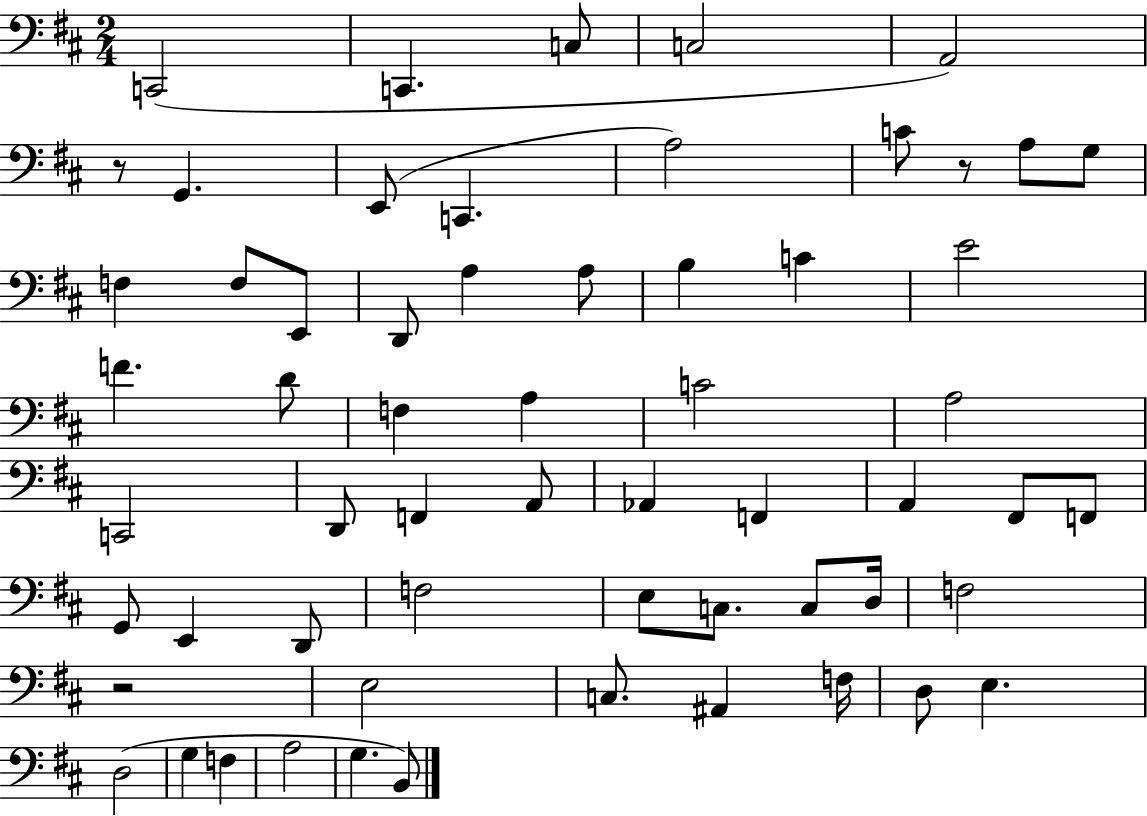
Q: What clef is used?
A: bass